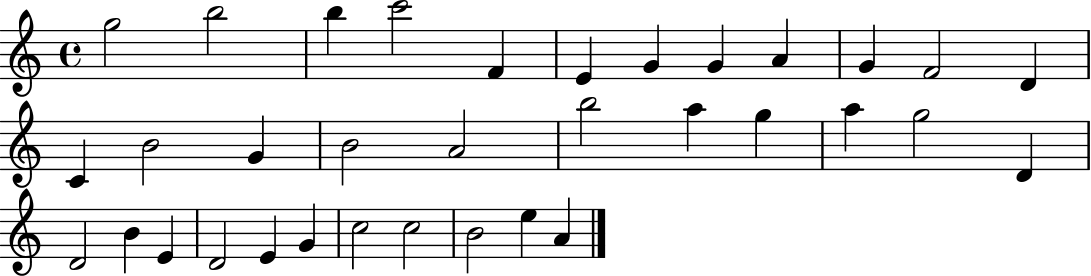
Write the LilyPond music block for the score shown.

{
  \clef treble
  \time 4/4
  \defaultTimeSignature
  \key c \major
  g''2 b''2 | b''4 c'''2 f'4 | e'4 g'4 g'4 a'4 | g'4 f'2 d'4 | \break c'4 b'2 g'4 | b'2 a'2 | b''2 a''4 g''4 | a''4 g''2 d'4 | \break d'2 b'4 e'4 | d'2 e'4 g'4 | c''2 c''2 | b'2 e''4 a'4 | \break \bar "|."
}